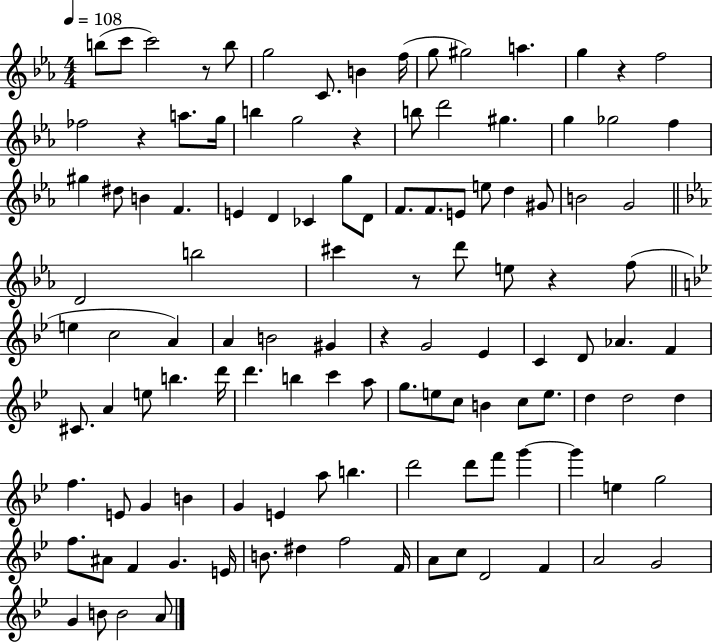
X:1
T:
M:4/4
L:1/8
Q:1/4=108
K:Eb
(=b c' c'4) z =b | g4 C3/2 =B2 (f/2 | g ^g4) =a3 | g2 z2 f4 |
_f4 z2 =a3/2 g/2 | =b2 g4 z2 | =b d'4 ^g3 | g2 _g4 f2 |
^g2 ^d =B2 F3 | =E2 D2 _C2 g D | F3/2 F3/2 =E =e d2 ^G | =B4 G4 ||
K:Eb
D4 =b4 | ^c'2 z d' =e z2 (f ||
K:Bb
=e2 c4 A2) | A2 =B4 ^G2 | z2 G4 E2 | C2 D _A3 F2 |
^C3/2 A2 =e =b3 d'/2 | d'3 =b2 c'2 a | g3/2 =e c =B2 c =e3/2 | d2 d4 d2 |
f3 =E G2 =B2 | G2 =E2 a =b3 | d'4 d' f' g'2- | g'2 =e2 g4 |
f3/2 ^A F2 G3 =E/2 | =B3/2 ^d2 f4 F/2 | A c D4 F2 | A4 G4 |
G2 =B =B4 A |]